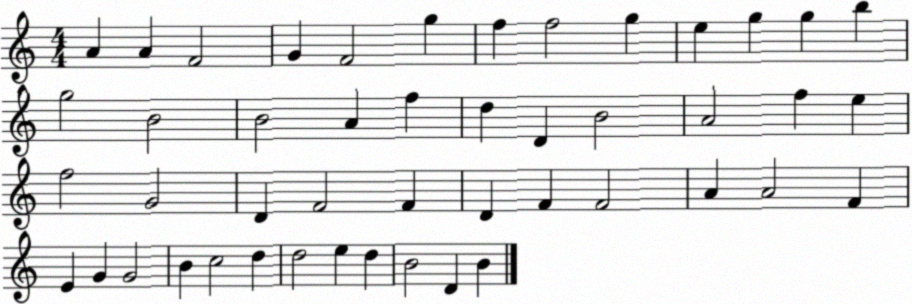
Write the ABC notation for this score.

X:1
T:
M:4/4
L:1/8
K:C
A2 A2 F4 | G2 F4 g2 | f2 f4 g2 | e2 g2 g2 b2 |
g4 B4 | B4 A2 f2 | d2 D2 B4 | A4 f2 e2 |
f4 G4 | D2 F4 F2 | D2 F2 F4 | A2 A4 F2 |
E2 G2 G4 | B2 c4 d2 | d4 e2 d2 | B4 D2 B2 |]